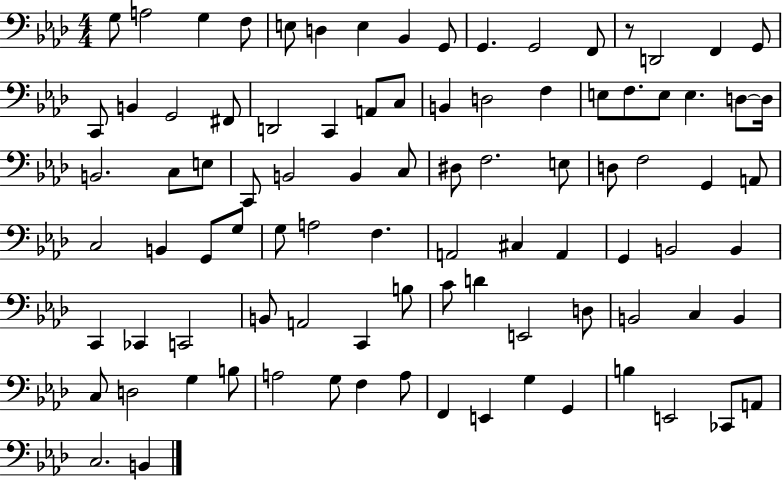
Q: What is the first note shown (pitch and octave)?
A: G3